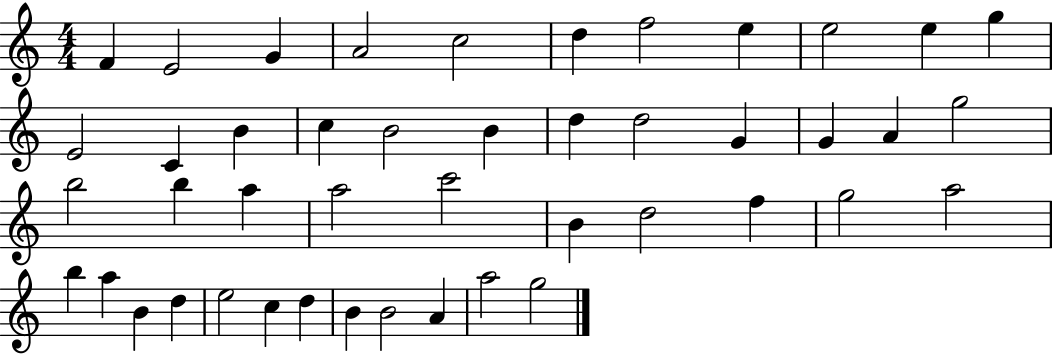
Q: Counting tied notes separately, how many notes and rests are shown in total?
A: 45